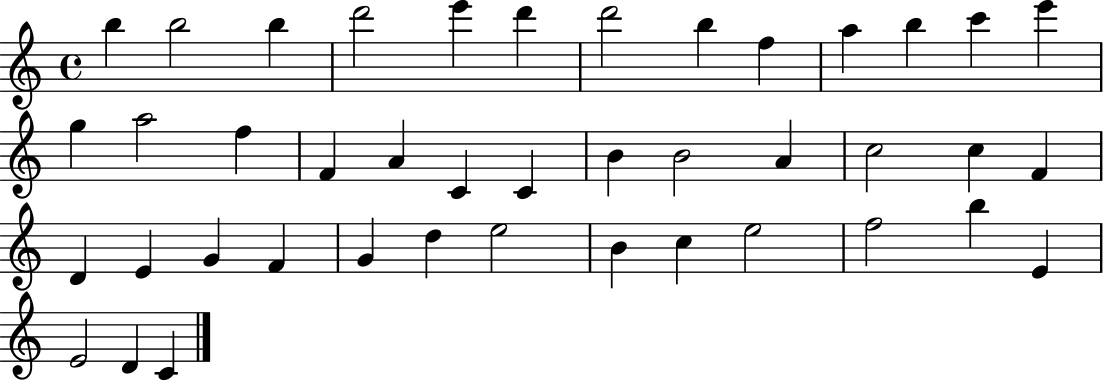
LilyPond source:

{
  \clef treble
  \time 4/4
  \defaultTimeSignature
  \key c \major
  b''4 b''2 b''4 | d'''2 e'''4 d'''4 | d'''2 b''4 f''4 | a''4 b''4 c'''4 e'''4 | \break g''4 a''2 f''4 | f'4 a'4 c'4 c'4 | b'4 b'2 a'4 | c''2 c''4 f'4 | \break d'4 e'4 g'4 f'4 | g'4 d''4 e''2 | b'4 c''4 e''2 | f''2 b''4 e'4 | \break e'2 d'4 c'4 | \bar "|."
}